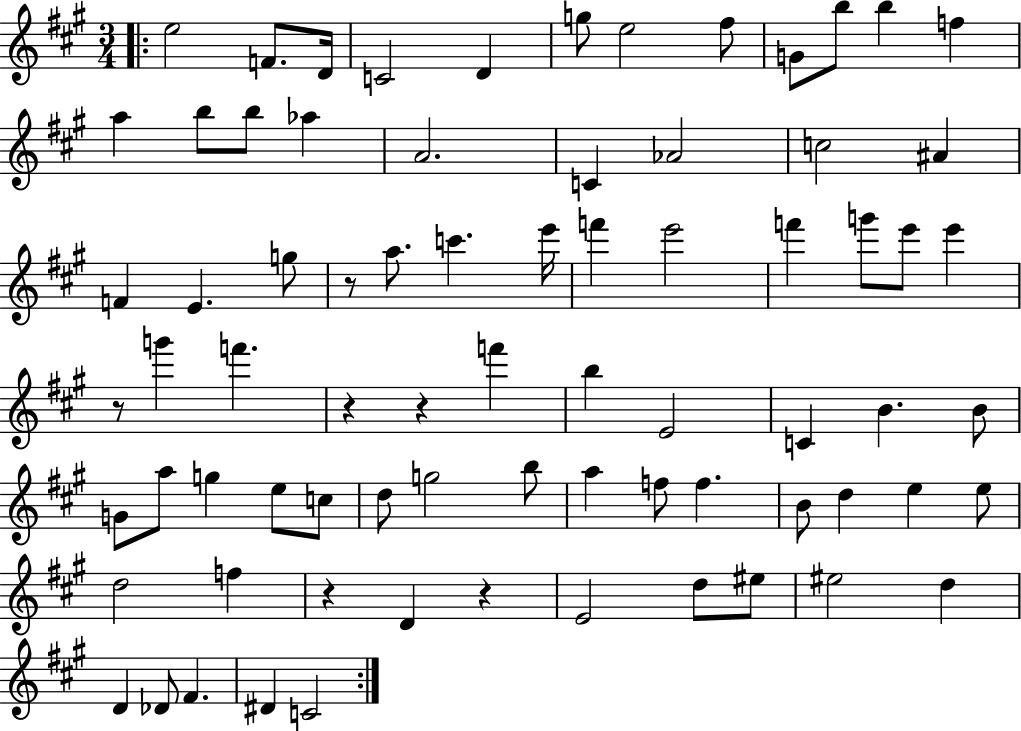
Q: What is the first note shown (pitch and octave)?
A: E5